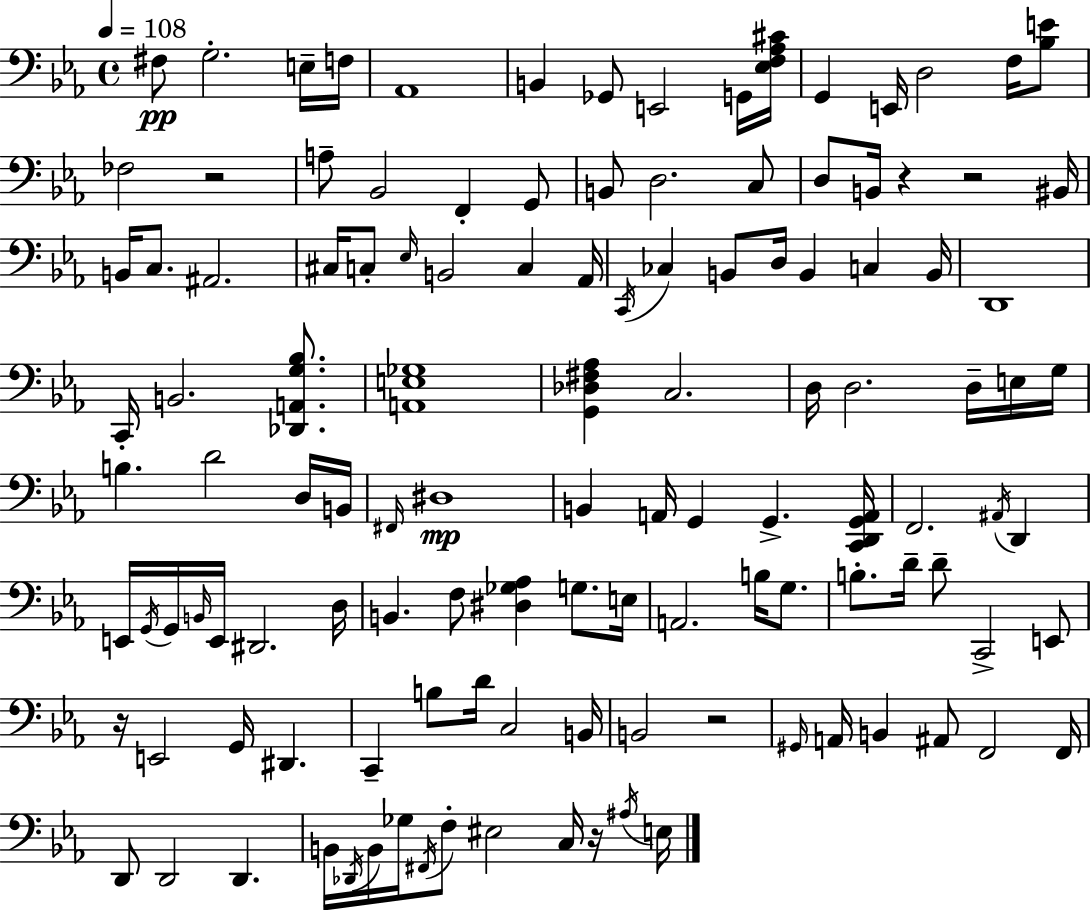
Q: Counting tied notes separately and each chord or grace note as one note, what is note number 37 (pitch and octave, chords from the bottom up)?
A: Cb3